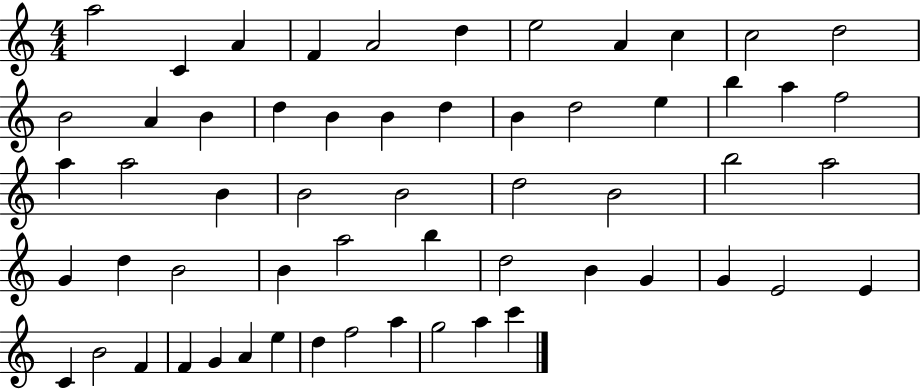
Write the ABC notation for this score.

X:1
T:
M:4/4
L:1/8
K:C
a4 C2 A2 | F2 A4 d2 | e4 A2 c2 | c4 d4 |
B4 A2 B2 | d2 B2 B2 d2 | B2 d4 e2 | b2 a2 f4 |
a2 a4 B2 | B4 B4 | d4 B4 | b4 a4 |
G2 d2 B4 | B2 a4 b2 | d4 B2 G2 | G2 E4 E2 |
C2 B4 F2 | F2 G2 A2 e2 | d2 f4 a2 | g4 a2 c'2 |]